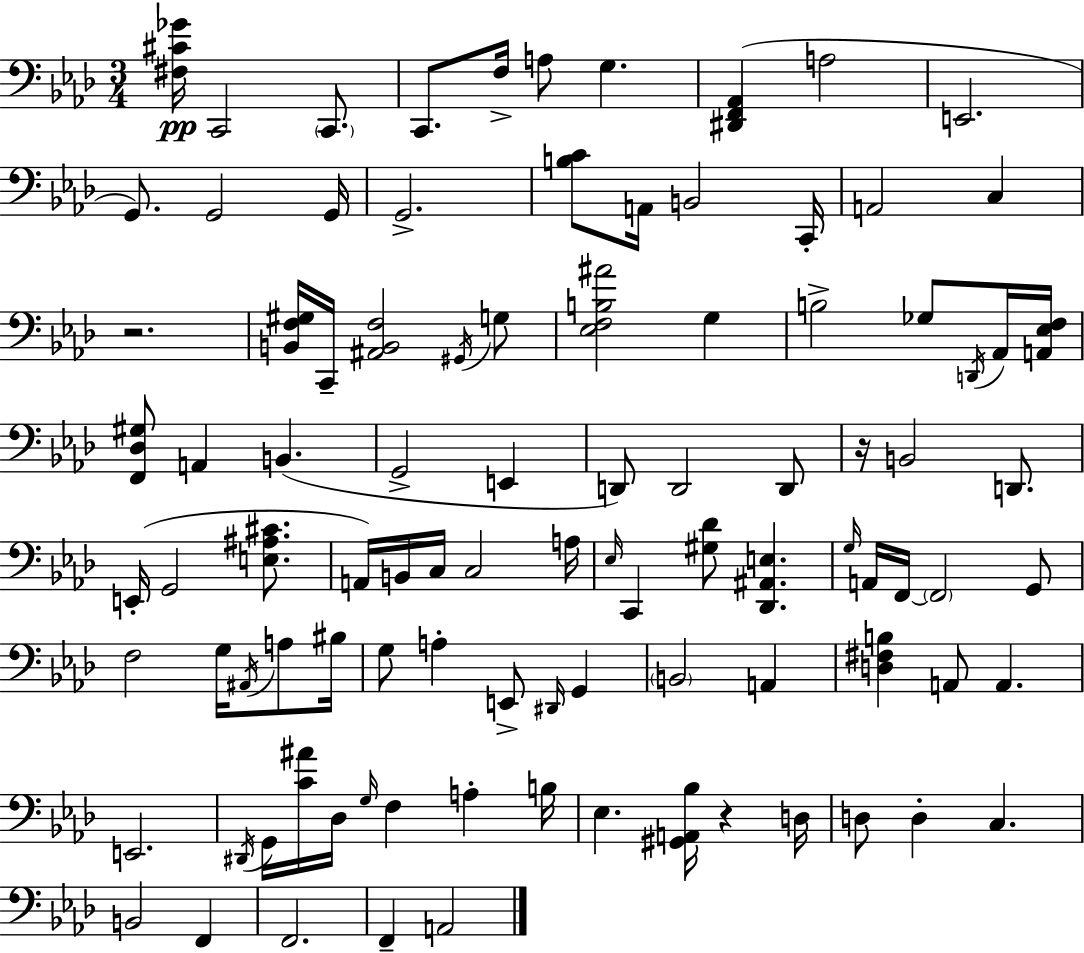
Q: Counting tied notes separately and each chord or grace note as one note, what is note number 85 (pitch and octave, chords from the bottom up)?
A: [G#2,A2,Bb3]